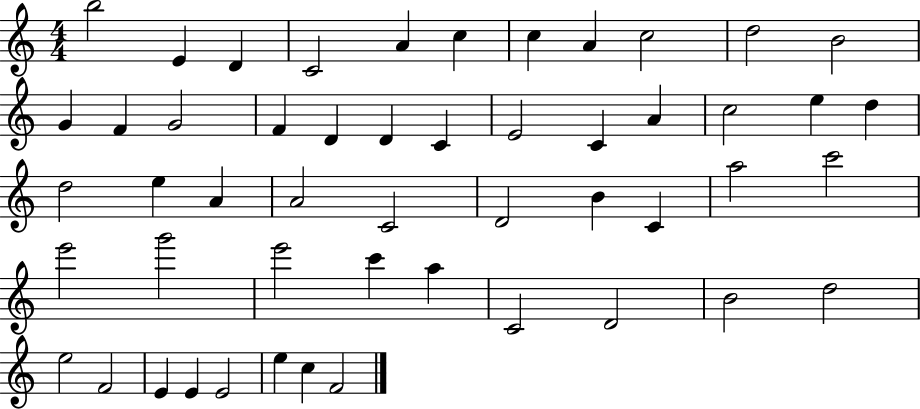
B5/h E4/q D4/q C4/h A4/q C5/q C5/q A4/q C5/h D5/h B4/h G4/q F4/q G4/h F4/q D4/q D4/q C4/q E4/h C4/q A4/q C5/h E5/q D5/q D5/h E5/q A4/q A4/h C4/h D4/h B4/q C4/q A5/h C6/h E6/h G6/h E6/h C6/q A5/q C4/h D4/h B4/h D5/h E5/h F4/h E4/q E4/q E4/h E5/q C5/q F4/h